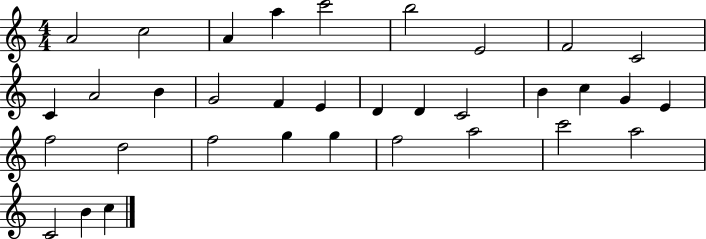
{
  \clef treble
  \numericTimeSignature
  \time 4/4
  \key c \major
  a'2 c''2 | a'4 a''4 c'''2 | b''2 e'2 | f'2 c'2 | \break c'4 a'2 b'4 | g'2 f'4 e'4 | d'4 d'4 c'2 | b'4 c''4 g'4 e'4 | \break f''2 d''2 | f''2 g''4 g''4 | f''2 a''2 | c'''2 a''2 | \break c'2 b'4 c''4 | \bar "|."
}